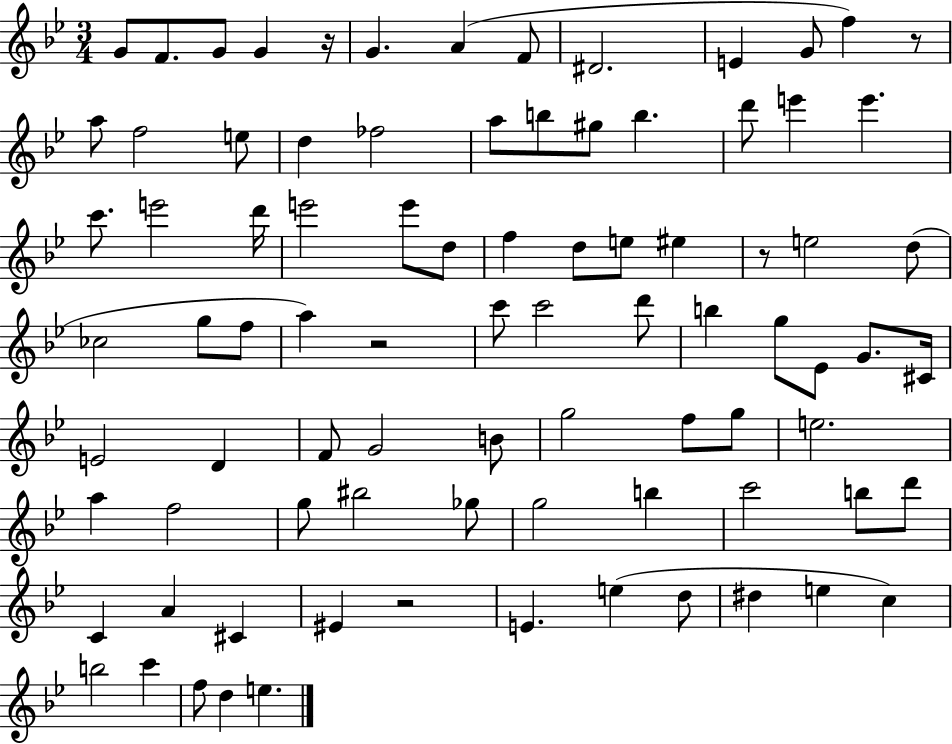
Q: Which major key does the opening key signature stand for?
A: Bb major